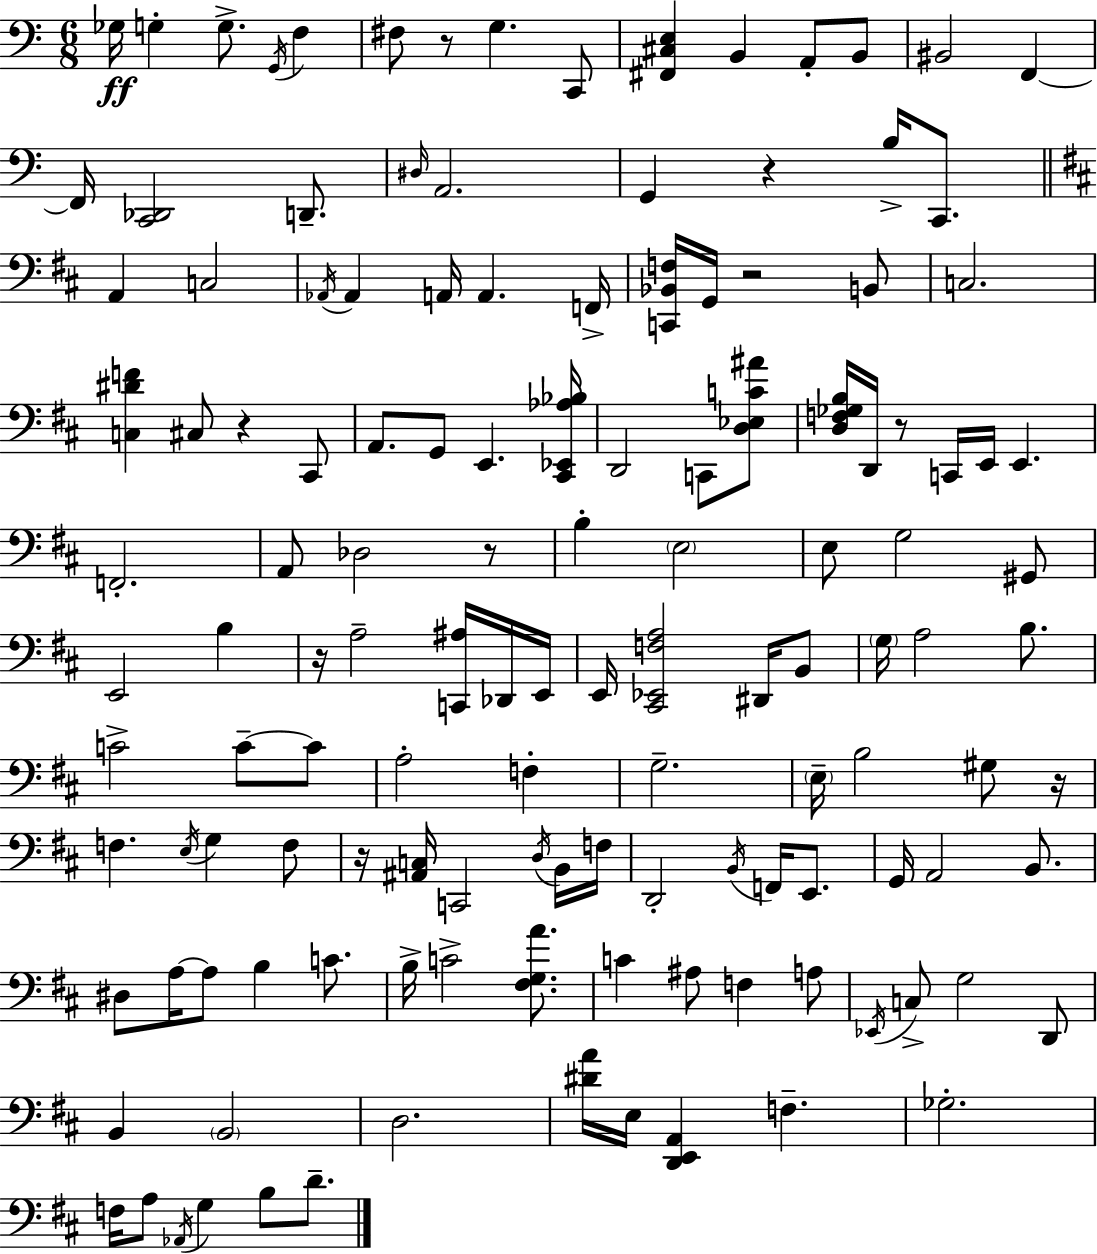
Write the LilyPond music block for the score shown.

{
  \clef bass
  \numericTimeSignature
  \time 6/8
  \key c \major
  ges16\ff g4-. g8.-> \acciaccatura { g,16 } f4 | fis8 r8 g4. c,8 | <fis, cis e>4 b,4 a,8-. b,8 | bis,2 f,4~ | \break f,16 <c, des,>2 d,8.-- | \grace { dis16 } a,2. | g,4 r4 b16-> c,8. | \bar "||" \break \key d \major a,4 c2 | \acciaccatura { aes,16 } aes,4 a,16 a,4. f,16-> | <c, bes, f>16 g,16 r2 b,8 | c2. | \break <c dis' f'>4 cis8 r4 cis,8 | a,8. g,8 e,4. <cis, ees, aes bes>16 | d,2 c,8 <d ees c' ais'>8 | <d f ges b>16 d,16 r8 c,16 e,16 e,4. | \break f,2.-. | a,8 des2 r8 | b4-. \parenthesize e2 | e8 g2 gis,8 | \break e,2 b4 | r16 a2-- <c, ais>16 des,16 e,16 | e,16 <cis, ees, f a>2 dis,16 b,8 | \parenthesize g16 a2 b8. | \break c'2-> c'8--~ c'8 | a2-. f4-. | g2.-- | \parenthesize e16-- b2 gis8 r16 | \break f4. \acciaccatura { e16 } g4 f8 | r16 <ais, c>16 c,2 \acciaccatura { d16 } b,16 f16 | d,2-. \acciaccatura { b,16 } f,16 e,8. | g,16 a,2 b,8. | \break dis8 a16~ a8 b4 c'8. | b16-> c'2-> <fis g a'>8. | c'4 ais8 f4 a8 | \acciaccatura { ees,16 } c8-> g2 d,8 | \break b,4 \parenthesize b,2 | d2. | <dis' a'>16 e16 <d, e, a,>4 f4.-- | ges2.-. | \break f16 a8 \acciaccatura { aes,16 } g4 b8 d'8.-- | \bar "|."
}